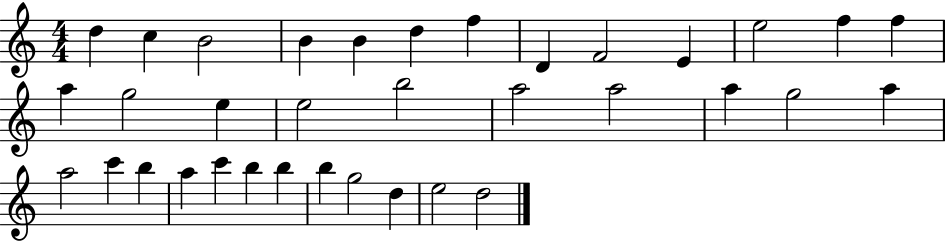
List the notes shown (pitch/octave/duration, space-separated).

D5/q C5/q B4/h B4/q B4/q D5/q F5/q D4/q F4/h E4/q E5/h F5/q F5/q A5/q G5/h E5/q E5/h B5/h A5/h A5/h A5/q G5/h A5/q A5/h C6/q B5/q A5/q C6/q B5/q B5/q B5/q G5/h D5/q E5/h D5/h